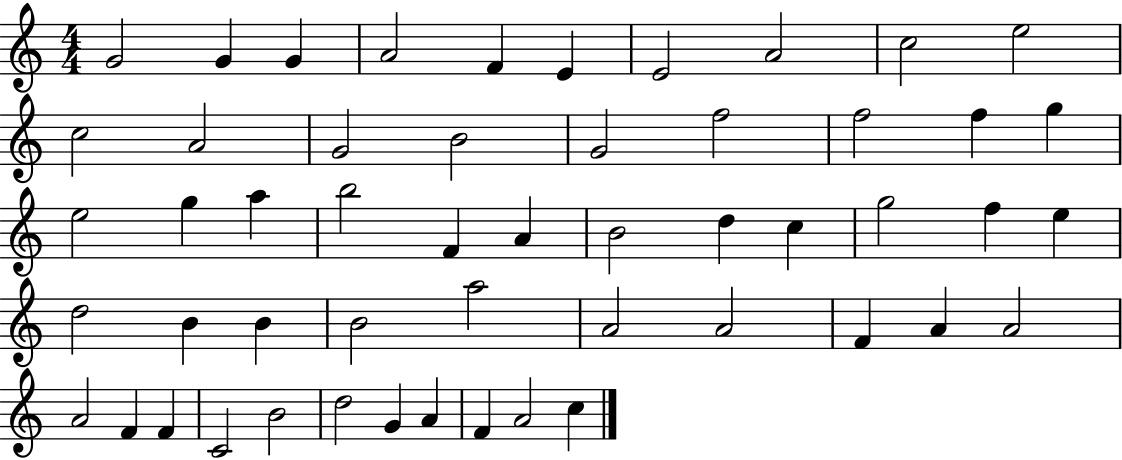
X:1
T:
M:4/4
L:1/8
K:C
G4 G2 G2 | A4 F2 E2 | E4 A4 | c4 e4 |
c4 A4 | G4 B4 | G4 f4 | f4 f2 g2 |
e4 g2 a2 | b4 F2 A2 | B4 d2 c2 | g4 f2 e2 |
d4 B2 B2 | B4 a4 | A4 A4 | F2 A2 A4 |
A4 F2 F2 | C4 B4 | d4 G2 A2 | F2 A4 c2 |]